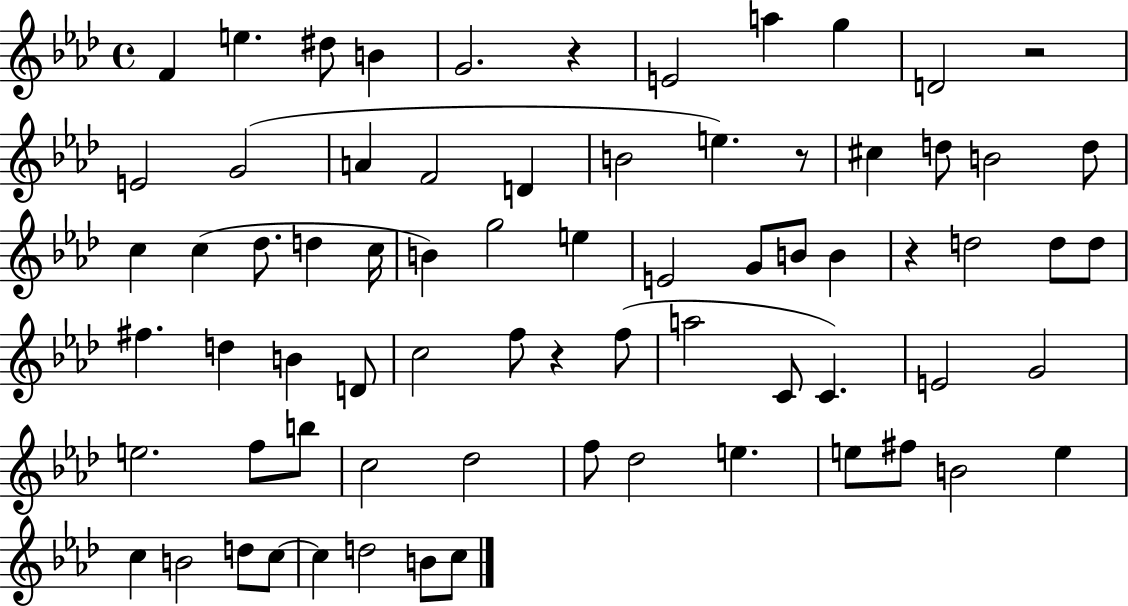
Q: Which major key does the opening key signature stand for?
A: Ab major